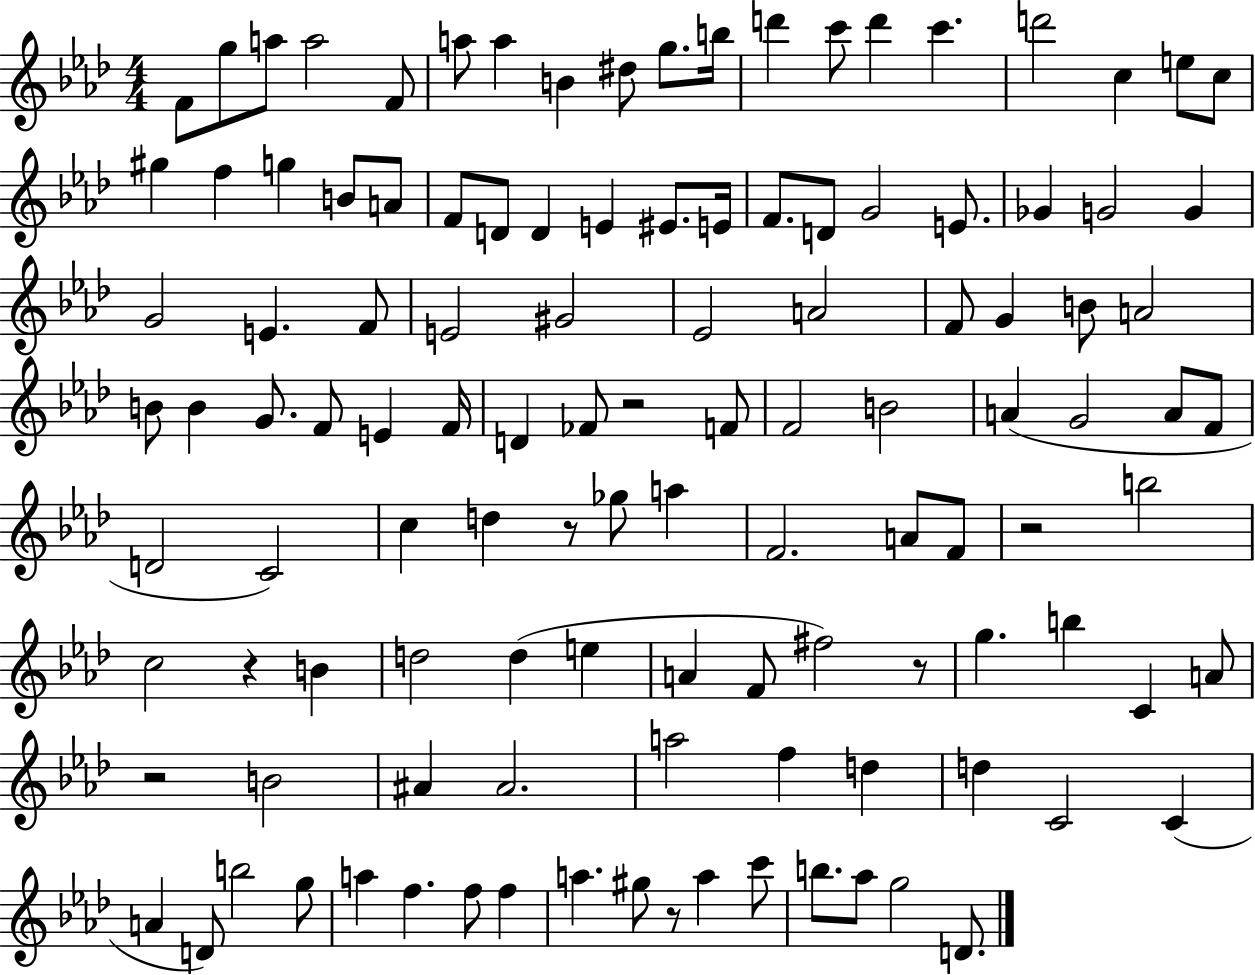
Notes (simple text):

F4/e G5/e A5/e A5/h F4/e A5/e A5/q B4/q D#5/e G5/e. B5/s D6/q C6/e D6/q C6/q. D6/h C5/q E5/e C5/e G#5/q F5/q G5/q B4/e A4/e F4/e D4/e D4/q E4/q E#4/e. E4/s F4/e. D4/e G4/h E4/e. Gb4/q G4/h G4/q G4/h E4/q. F4/e E4/h G#4/h Eb4/h A4/h F4/e G4/q B4/e A4/h B4/e B4/q G4/e. F4/e E4/q F4/s D4/q Fb4/e R/h F4/e F4/h B4/h A4/q G4/h A4/e F4/e D4/h C4/h C5/q D5/q R/e Gb5/e A5/q F4/h. A4/e F4/e R/h B5/h C5/h R/q B4/q D5/h D5/q E5/q A4/q F4/e F#5/h R/e G5/q. B5/q C4/q A4/e R/h B4/h A#4/q A#4/h. A5/h F5/q D5/q D5/q C4/h C4/q A4/q D4/e B5/h G5/e A5/q F5/q. F5/e F5/q A5/q. G#5/e R/e A5/q C6/e B5/e. Ab5/e G5/h D4/e.